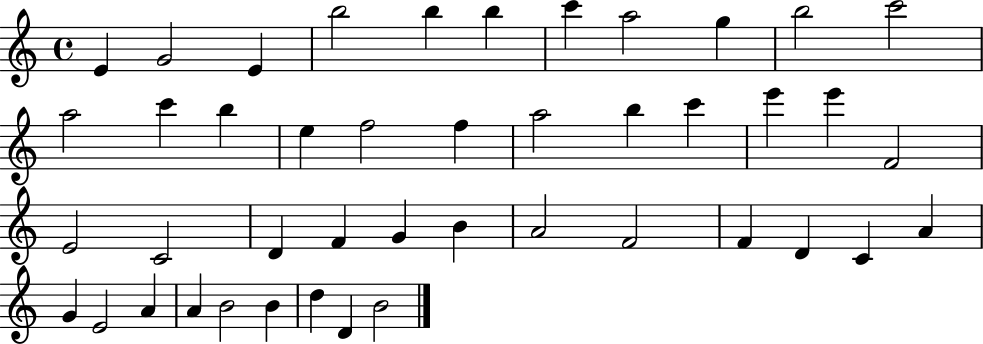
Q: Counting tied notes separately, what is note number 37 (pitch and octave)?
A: E4